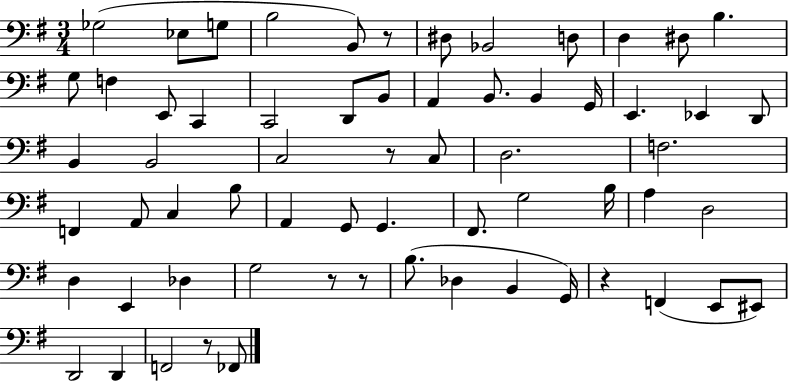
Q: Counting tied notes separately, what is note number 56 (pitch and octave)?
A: D2